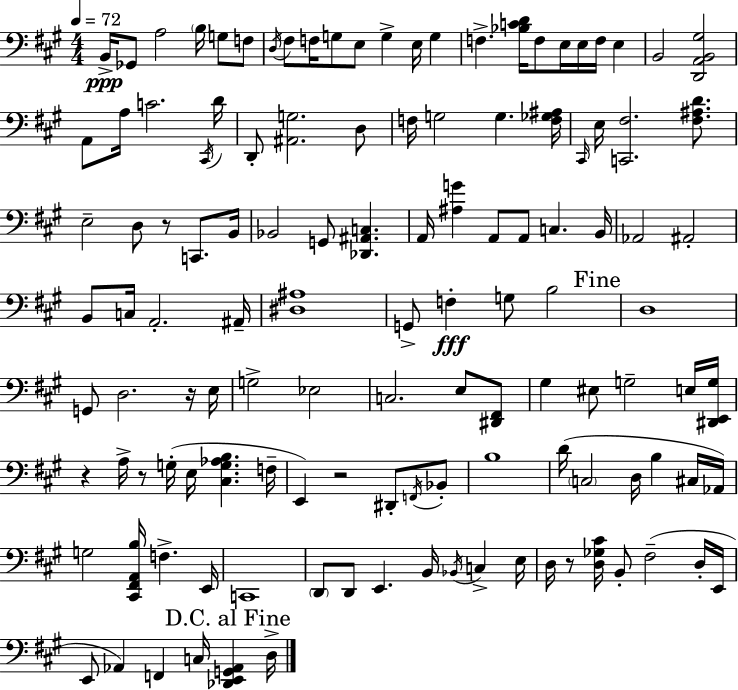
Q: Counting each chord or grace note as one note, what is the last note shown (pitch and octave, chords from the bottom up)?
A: D3